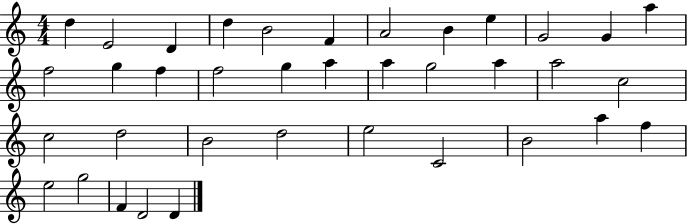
{
  \clef treble
  \numericTimeSignature
  \time 4/4
  \key c \major
  d''4 e'2 d'4 | d''4 b'2 f'4 | a'2 b'4 e''4 | g'2 g'4 a''4 | \break f''2 g''4 f''4 | f''2 g''4 a''4 | a''4 g''2 a''4 | a''2 c''2 | \break c''2 d''2 | b'2 d''2 | e''2 c'2 | b'2 a''4 f''4 | \break e''2 g''2 | f'4 d'2 d'4 | \bar "|."
}